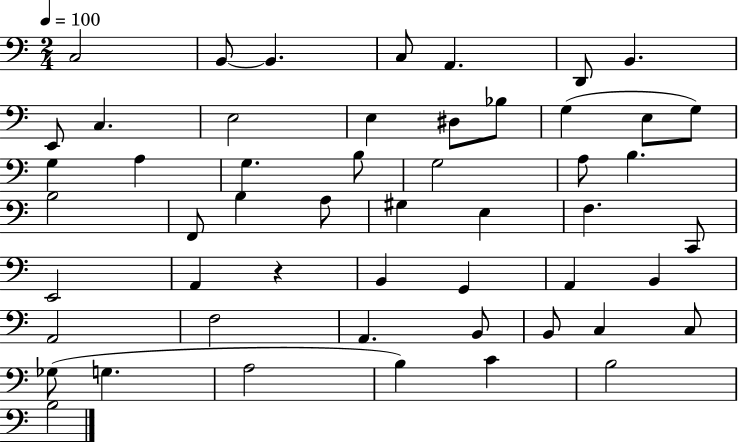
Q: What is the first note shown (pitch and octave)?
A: C3